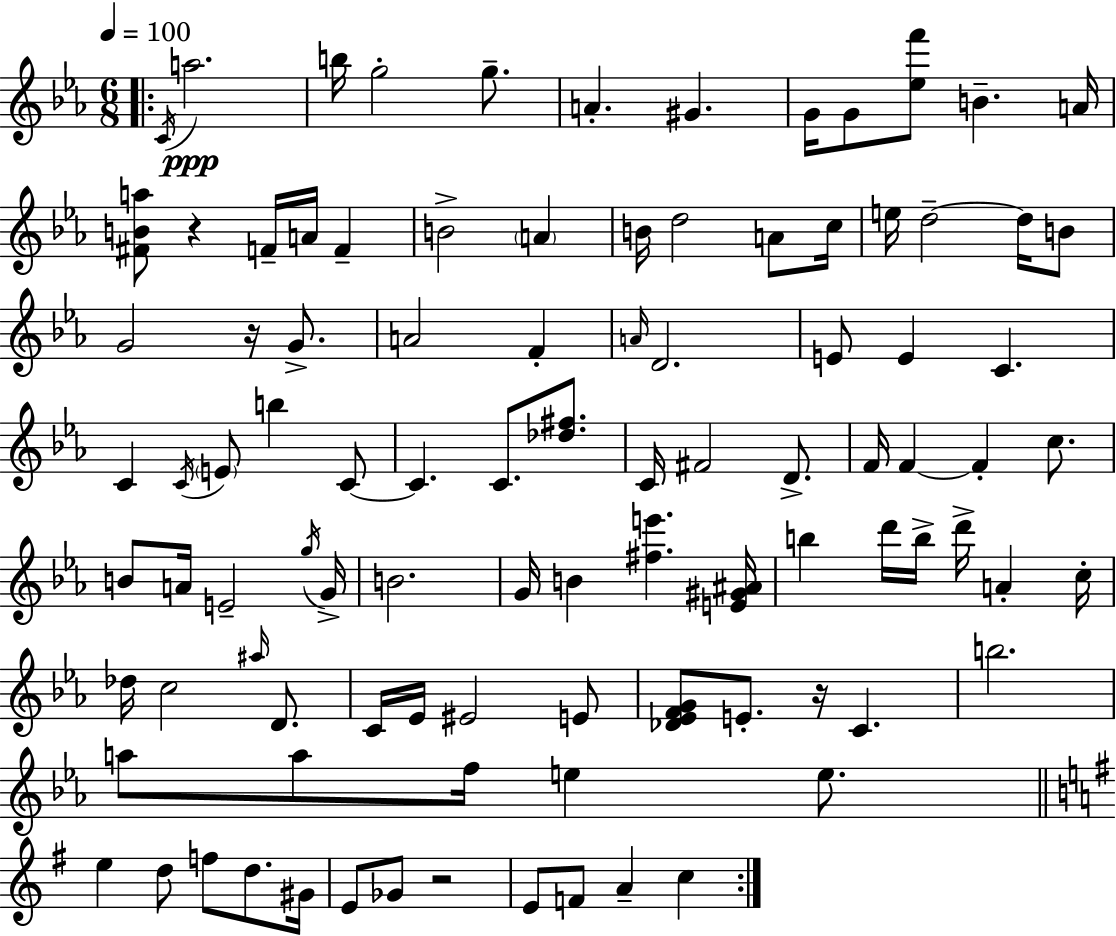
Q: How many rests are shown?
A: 4